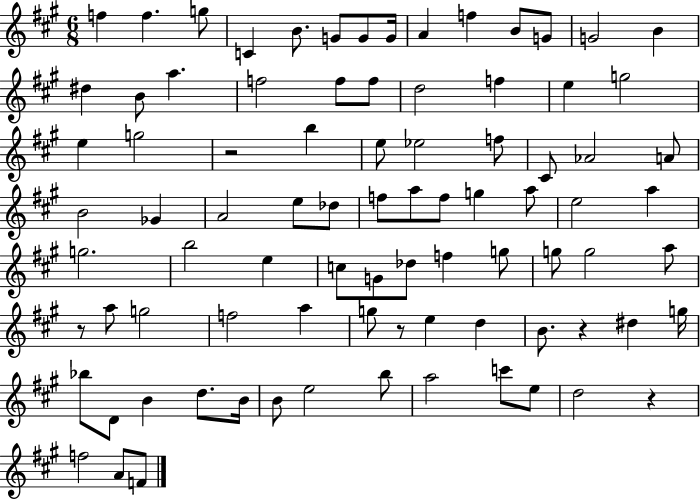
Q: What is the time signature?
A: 6/8